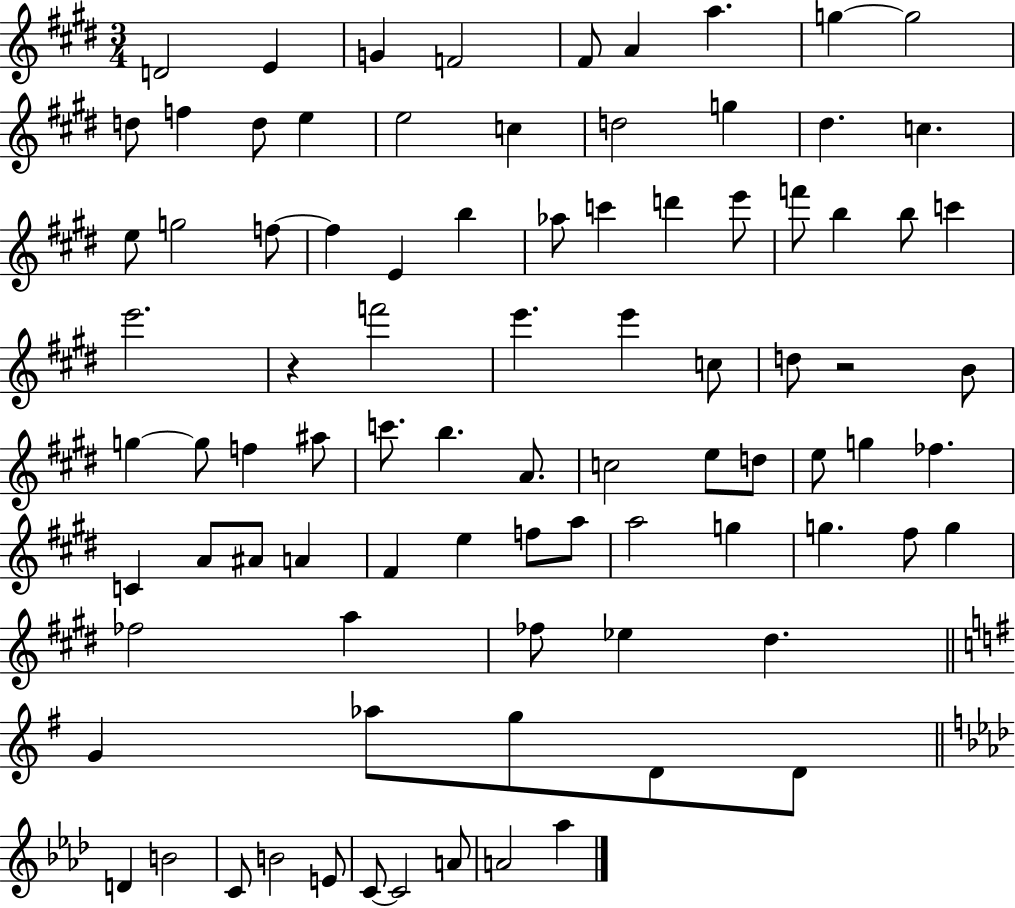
X:1
T:
M:3/4
L:1/8
K:E
=D4 E2 | =G2 =F4 | F A2 a3 | =g2- =g4 |
=d =f2 =d e2 | e4 =c2 | =d4 =g2 | d3 =c3 |
e =g4 =f- | =f2 E2 b2 | _a =c'2 =d'2 e' | =f' b2 b =c'2 |
e'6 | z2 =f'4 | e'3 e'2 =c | =d z4 B |
=g2- =g =f2 ^a | =c'3/2 b3 A3/2 | =c4 e =d | e =g2 _f3 |
=C2 A ^A =A2 | F2 e2 =f a | a4 =g2 | =g3 f =g2 |
_f4 a2 | _f _e2 d3 ||
K:G
G2 _a g D D ||
K:Ab
=D2 =B4 | C =B4 =E | C- C4 =A | =A4 _a2 |]